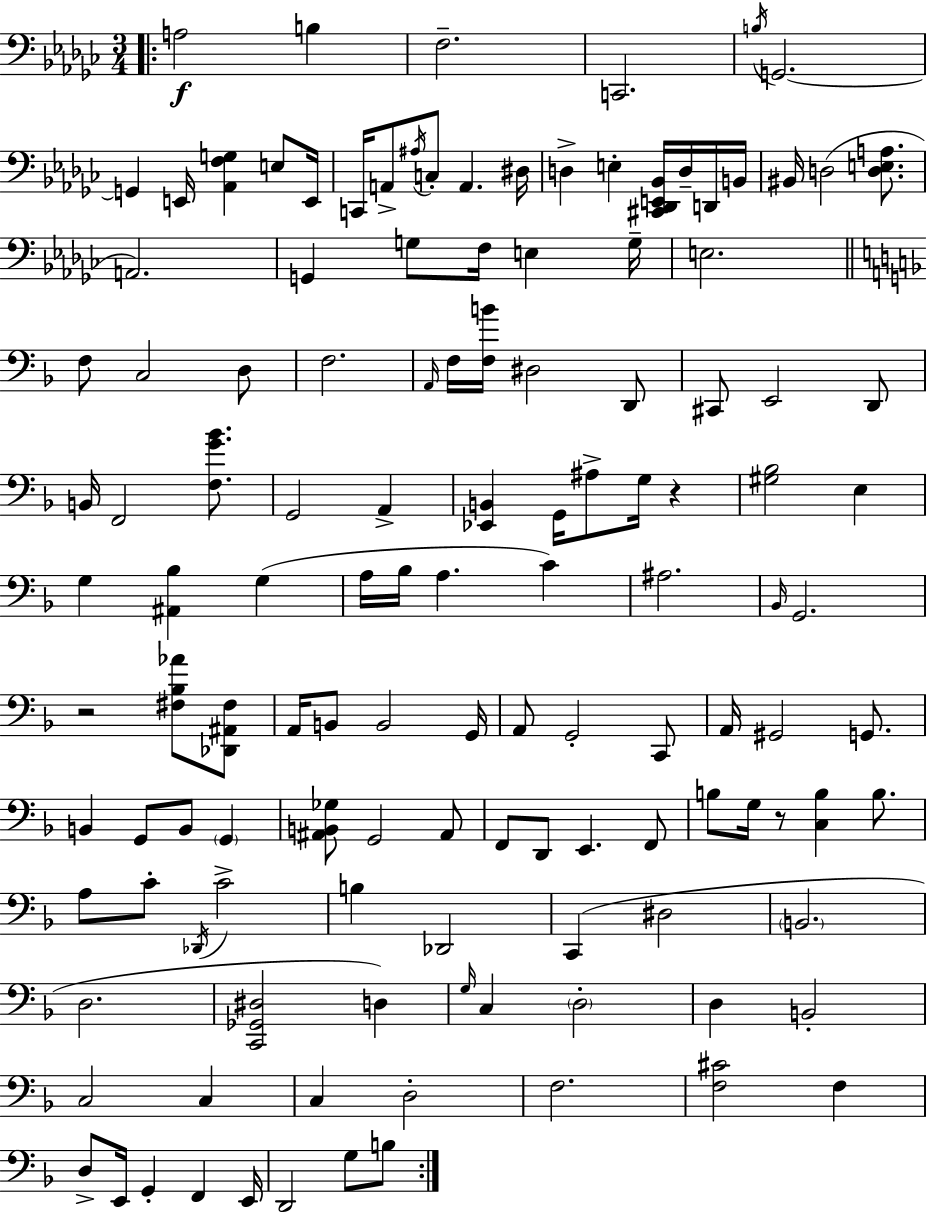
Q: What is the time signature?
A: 3/4